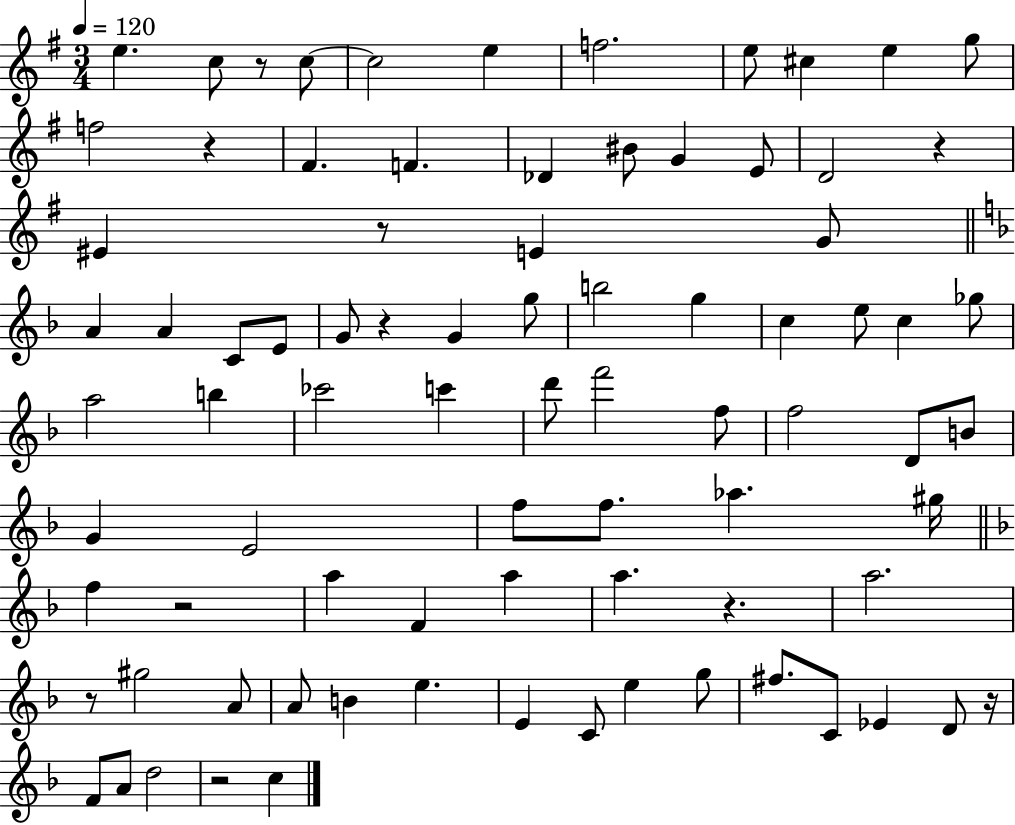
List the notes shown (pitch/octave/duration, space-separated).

E5/q. C5/e R/e C5/e C5/h E5/q F5/h. E5/e C#5/q E5/q G5/e F5/h R/q F#4/q. F4/q. Db4/q B#4/e G4/q E4/e D4/h R/q E#4/q R/e E4/q G4/e A4/q A4/q C4/e E4/e G4/e R/q G4/q G5/e B5/h G5/q C5/q E5/e C5/q Gb5/e A5/h B5/q Cb6/h C6/q D6/e F6/h F5/e F5/h D4/e B4/e G4/q E4/h F5/e F5/e. Ab5/q. G#5/s F5/q R/h A5/q F4/q A5/q A5/q. R/q. A5/h. R/e G#5/h A4/e A4/e B4/q E5/q. E4/q C4/e E5/q G5/e F#5/e. C4/e Eb4/q D4/e R/s F4/e A4/e D5/h R/h C5/q